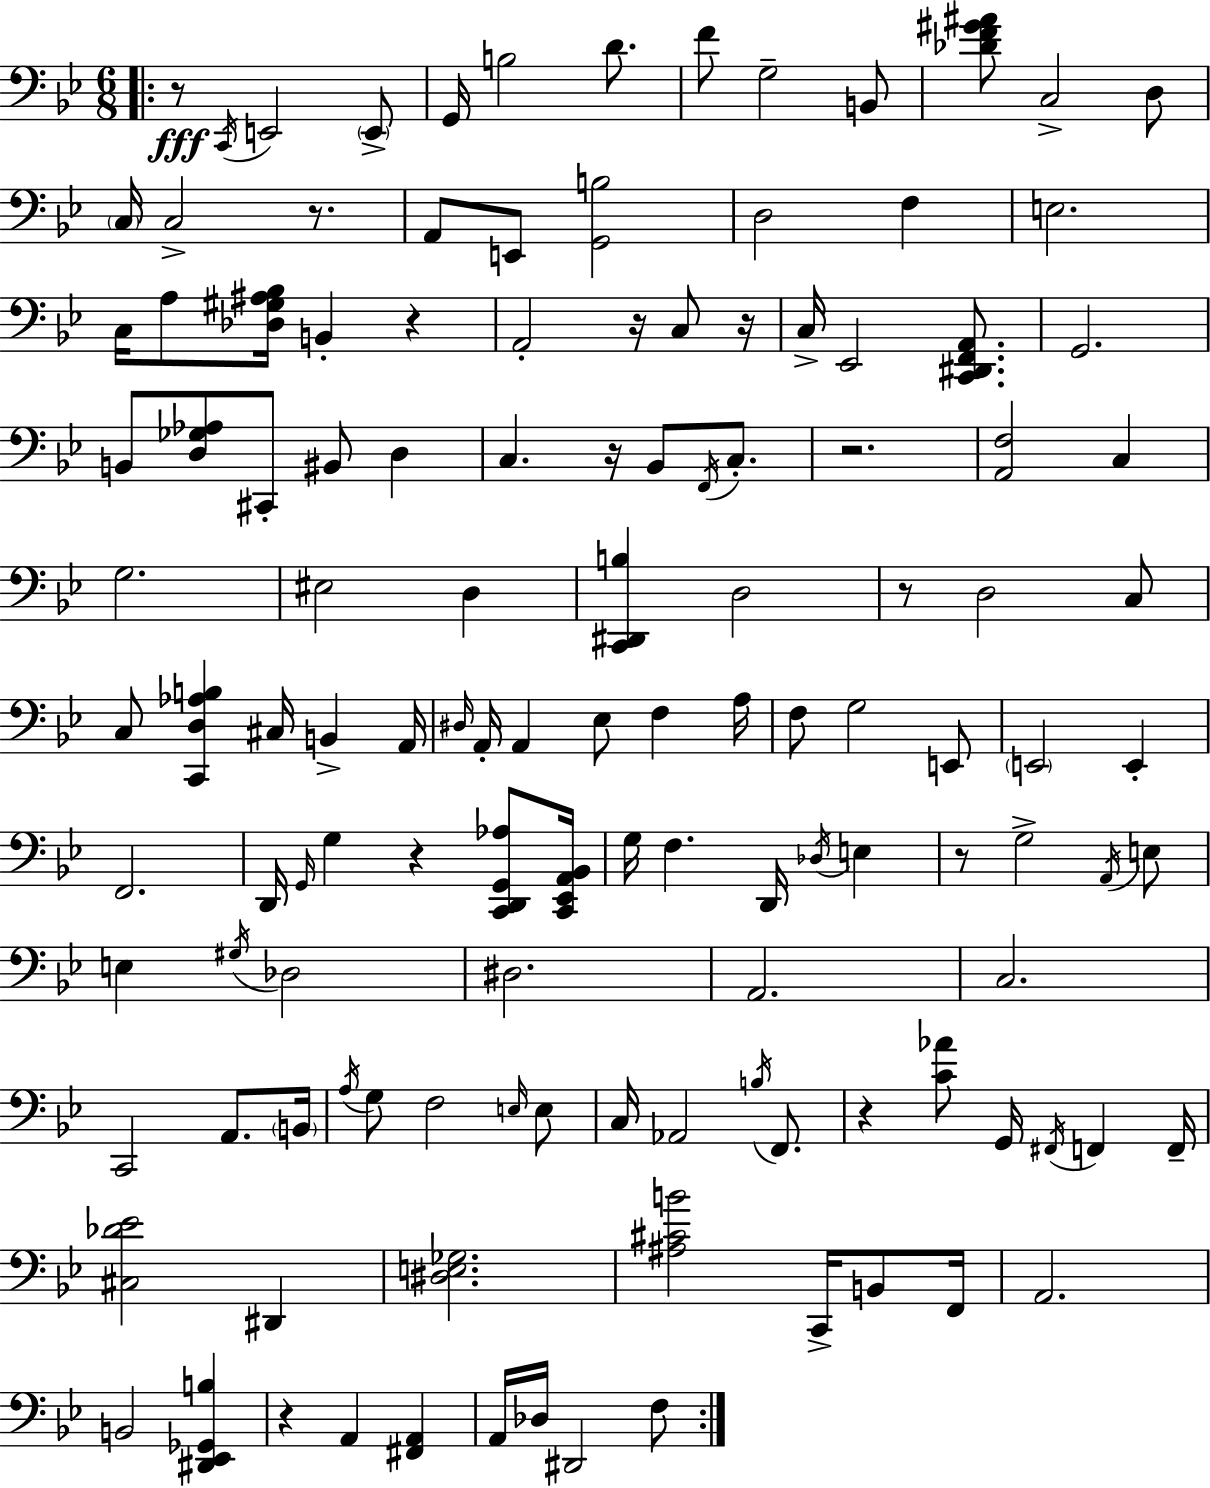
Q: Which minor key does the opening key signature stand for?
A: G minor